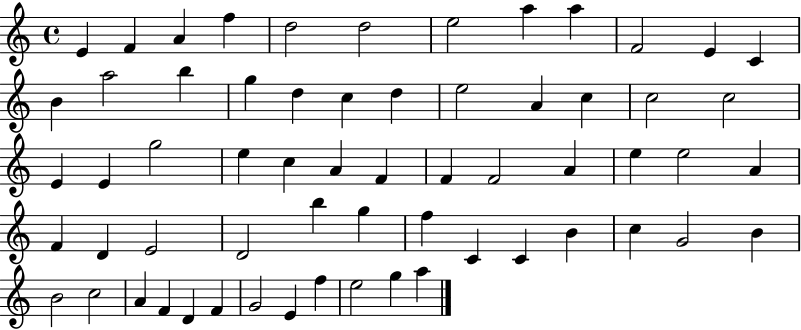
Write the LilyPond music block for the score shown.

{
  \clef treble
  \time 4/4
  \defaultTimeSignature
  \key c \major
  e'4 f'4 a'4 f''4 | d''2 d''2 | e''2 a''4 a''4 | f'2 e'4 c'4 | \break b'4 a''2 b''4 | g''4 d''4 c''4 d''4 | e''2 a'4 c''4 | c''2 c''2 | \break e'4 e'4 g''2 | e''4 c''4 a'4 f'4 | f'4 f'2 a'4 | e''4 e''2 a'4 | \break f'4 d'4 e'2 | d'2 b''4 g''4 | f''4 c'4 c'4 b'4 | c''4 g'2 b'4 | \break b'2 c''2 | a'4 f'4 d'4 f'4 | g'2 e'4 f''4 | e''2 g''4 a''4 | \break \bar "|."
}